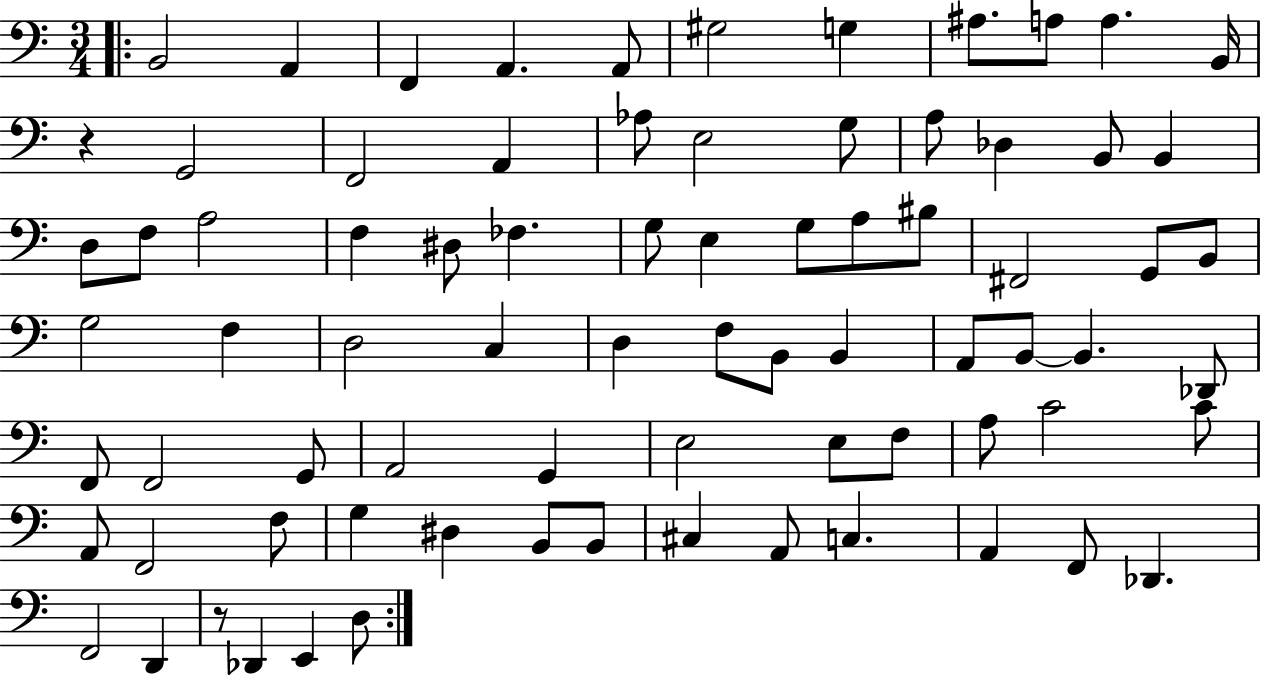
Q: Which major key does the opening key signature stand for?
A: C major